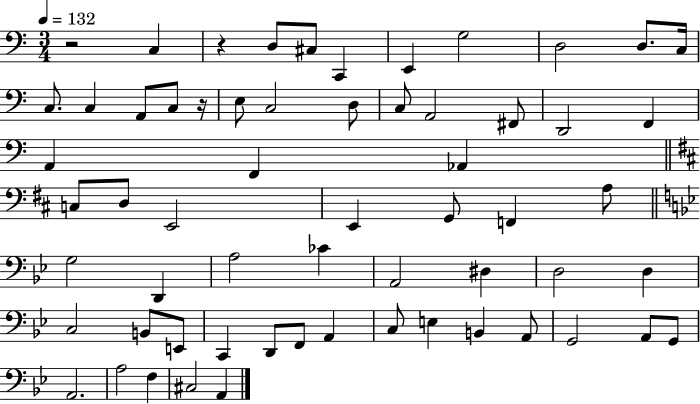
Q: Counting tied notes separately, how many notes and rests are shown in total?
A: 61